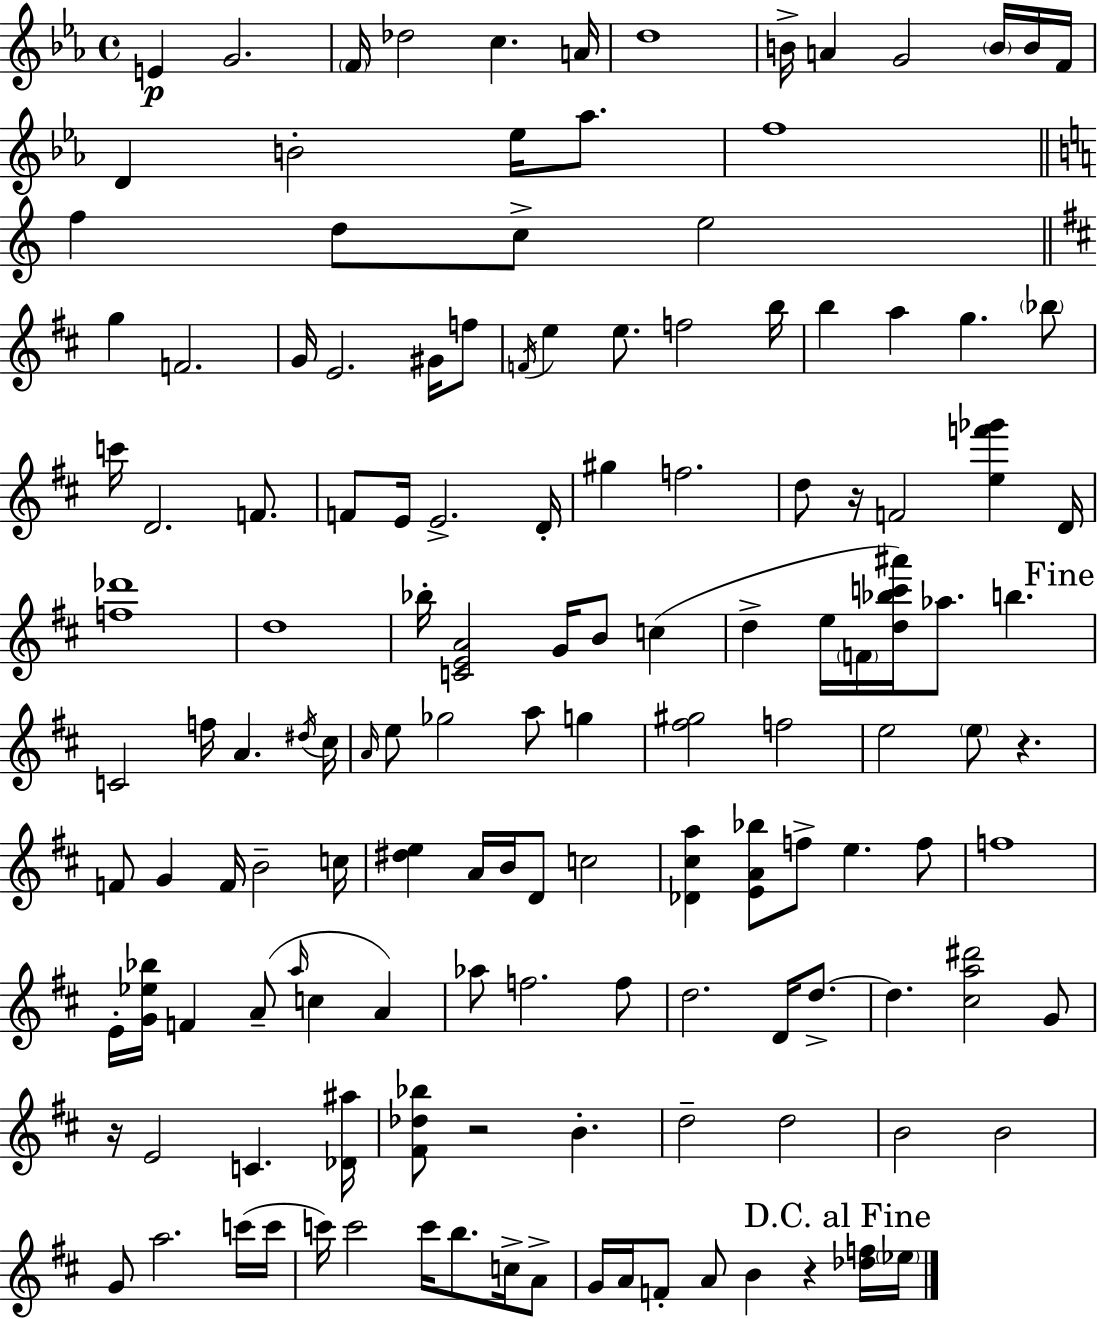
E4/q G4/h. F4/s Db5/h C5/q. A4/s D5/w B4/s A4/q G4/h B4/s B4/s F4/s D4/q B4/h Eb5/s Ab5/e. F5/w F5/q D5/e C5/e E5/h G5/q F4/h. G4/s E4/h. G#4/s F5/e {F4/s} E5/q E5/e. F5/h B5/s B5/q A5/q G5/q. Bb5/e C6/s D4/h. F4/e. F4/e E4/s E4/h. D4/s G#5/q F5/h. D5/e R/s F4/h [E5,F6,Gb6]/q D4/s [F5,Db6]/w D5/w Bb5/s [C4,E4,A4]/h G4/s B4/e C5/q D5/q E5/s F4/s [D5,Bb5,C6,A#6]/s Ab5/e. B5/q. C4/h F5/s A4/q. {D#5/s} C#5/s {A4/s} E5/e Gb5/h A5/e G5/q [F#5,G#5]/h F5/h E5/h E5/e R/q. F4/e G4/q F4/s B4/h C5/s [D#5,E5]/q A4/s B4/s D4/e C5/h [Db4,C#5,A5]/q [E4,A4,Bb5]/e F5/e E5/q. F5/e F5/w E4/s [G4,Eb5,Bb5]/s F4/q A4/e {A5/s} C5/q A4/q Ab5/e F5/h. F5/e D5/h. D4/s D5/e. D5/q. [C#5,A5,D#6]/h G4/e R/s E4/h C4/q. [Db4,A#5]/s [F#4,Db5,Bb5]/e R/h B4/q. D5/h D5/h B4/h B4/h G4/e A5/h. C6/s C6/s C6/s C6/h C6/s B5/e. C5/s A4/e G4/s A4/s F4/e A4/e B4/q R/q [Db5,F5]/s Eb5/s